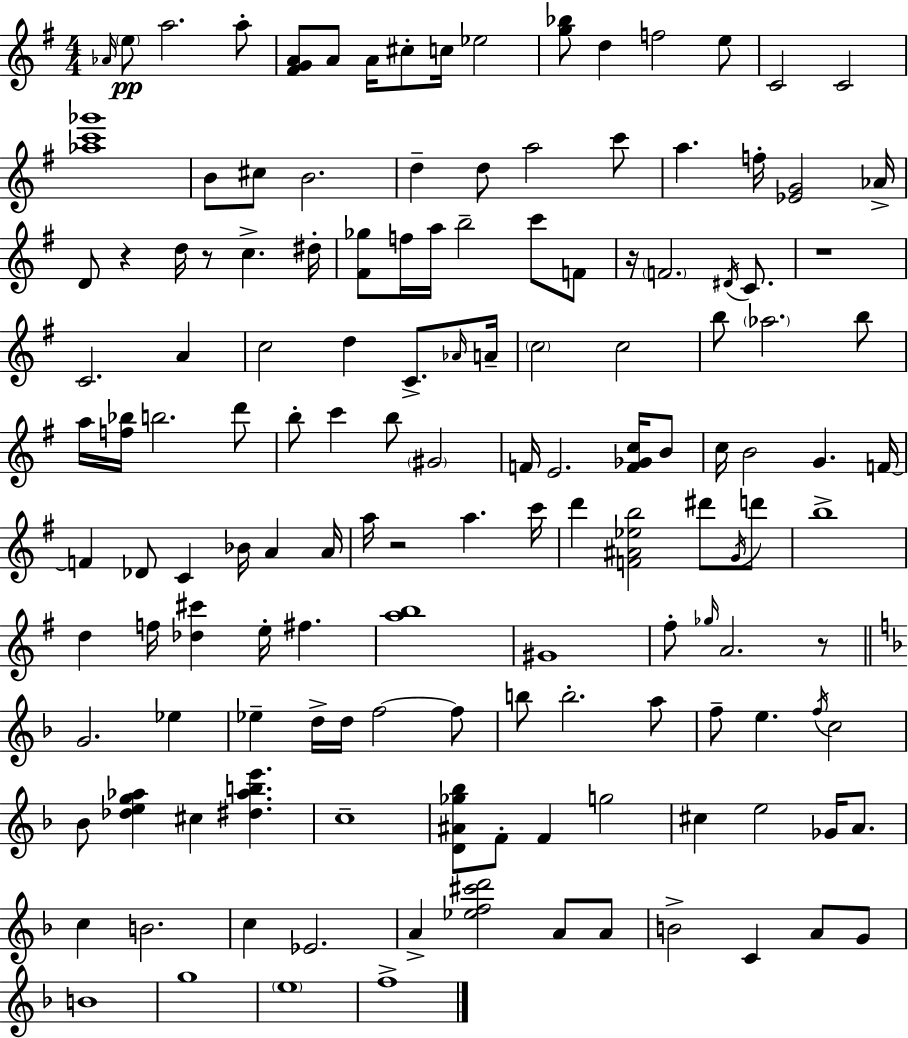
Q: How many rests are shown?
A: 6